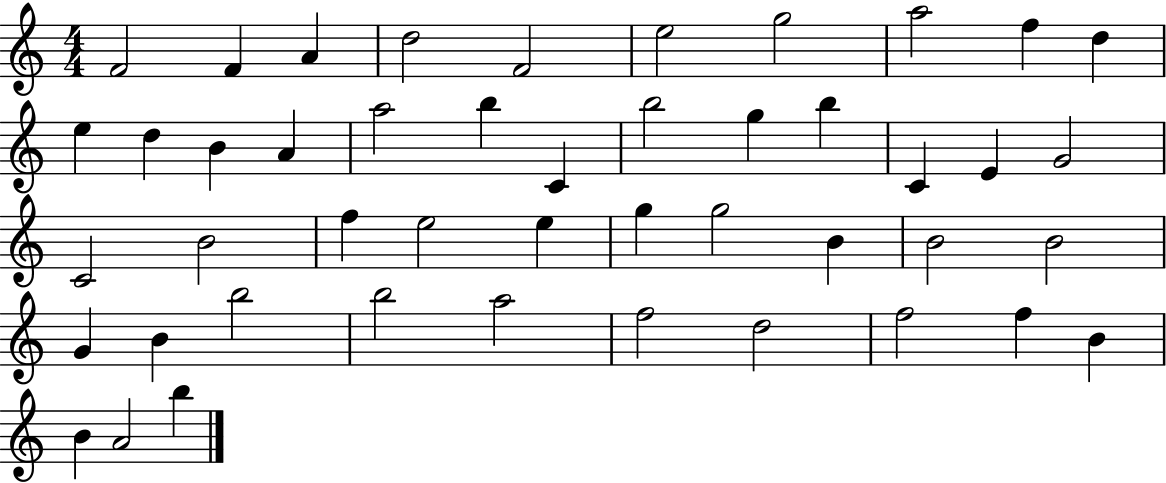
{
  \clef treble
  \numericTimeSignature
  \time 4/4
  \key c \major
  f'2 f'4 a'4 | d''2 f'2 | e''2 g''2 | a''2 f''4 d''4 | \break e''4 d''4 b'4 a'4 | a''2 b''4 c'4 | b''2 g''4 b''4 | c'4 e'4 g'2 | \break c'2 b'2 | f''4 e''2 e''4 | g''4 g''2 b'4 | b'2 b'2 | \break g'4 b'4 b''2 | b''2 a''2 | f''2 d''2 | f''2 f''4 b'4 | \break b'4 a'2 b''4 | \bar "|."
}